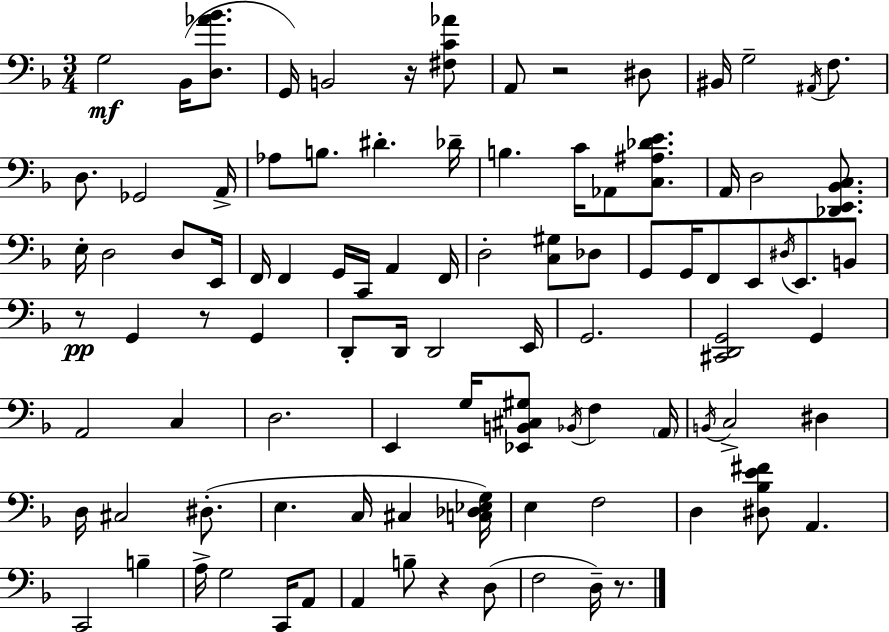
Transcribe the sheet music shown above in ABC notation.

X:1
T:
M:3/4
L:1/8
K:Dm clef=bass
!mf!G,4 (B,,/2 [D,_AB]3/2 | G,,/2) =B,,4 z/2 [^F,C_A] | A,, z4 ^D, | ^B,,/2 !tenuto!G,4 {/^A,,/2} F,3/2 |
D,3/2 _G,,4 !accent!A,,/2 | _A, =B,3/2 .^D3 !tenuto!_D/2 | =B,3 C/2 _A,, [C,^A,_DE]3/2 | A,,/2 D,4 [_D,,E,,B,,C,]3/2 |
.E,/2 D,4 D, E,,/2 | F,,/2 F,,2 G,,/2 C,,/2 A,,2 F,,/2 | .D,4 [C,^G,] _D, | G,, G,,/2 F,, E,, {/^D,/2} E,,3/2 =B,, |
!pp!z G,,2 z G,,2 | .D,, D,,/2 D,,4 E,,/2 | G,,6 | [^C,,D,,G,,]4 G,,2 |
A,,4 C,2 | D,6 | E,,2 G,/2 [_E,,=B,,^C,^G,] {/_B,,/2} F,2 A,,/2 | {/=B,,/2} !accent!C,4 ^D,2 |
D,/2 ^C,4 (.^D,3/2 | E,3 C,/2 ^C,2 [=C,_D,_E,G,]/2) | E,2 F,4 | D,2 [^D,B,E^F] A,,3 |
C,,4 !tenuto!=B,2 | !accent!A,/2 G,4 C,,/2 A,, | A,,2 !tenuto!=B, z2 (D, | F,4 !tenuto!D,/2) z3/2 |]